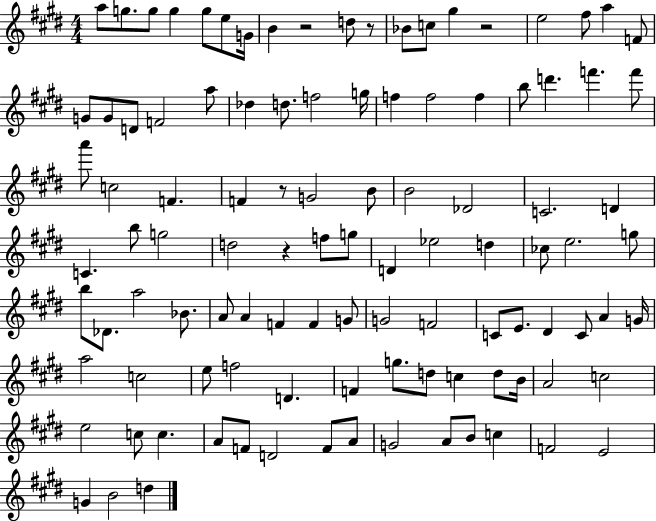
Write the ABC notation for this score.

X:1
T:
M:4/4
L:1/8
K:E
a =g3/2 =g =g2 =g e =G/2 | B2 z4 =d z | _B =c g2 z4 | e4 f a2 =F |
=G =G =D =F4 a | _d2 =d3/2 =f4 =g/2 | =f2 =f4 =f2 | b =d'3 =f'3 =f' |
a' =c4 =F3 | =F2 z =G4 B | B4 _D4 | =C6 =D2 |
=C3 b =g4 | =d4 z2 =f =g | =D2 _e4 =d2 | _c e6 =g |
b _D3/2 a4 _B3/2 | A A2 =F2 =F2 =G | =G4 =F4 | =C E3/2 D2 =C A2 =G/2 |
a4 =c4 | e =f4 =D3 | =F2 =g3/2 =d =c2 =d B/2 | A4 =c4 |
e4 =c =c3 | A =F =D4 =F A | =G4 A B =c2 | =F4 E4 |
=G2 B4 =d2 |]